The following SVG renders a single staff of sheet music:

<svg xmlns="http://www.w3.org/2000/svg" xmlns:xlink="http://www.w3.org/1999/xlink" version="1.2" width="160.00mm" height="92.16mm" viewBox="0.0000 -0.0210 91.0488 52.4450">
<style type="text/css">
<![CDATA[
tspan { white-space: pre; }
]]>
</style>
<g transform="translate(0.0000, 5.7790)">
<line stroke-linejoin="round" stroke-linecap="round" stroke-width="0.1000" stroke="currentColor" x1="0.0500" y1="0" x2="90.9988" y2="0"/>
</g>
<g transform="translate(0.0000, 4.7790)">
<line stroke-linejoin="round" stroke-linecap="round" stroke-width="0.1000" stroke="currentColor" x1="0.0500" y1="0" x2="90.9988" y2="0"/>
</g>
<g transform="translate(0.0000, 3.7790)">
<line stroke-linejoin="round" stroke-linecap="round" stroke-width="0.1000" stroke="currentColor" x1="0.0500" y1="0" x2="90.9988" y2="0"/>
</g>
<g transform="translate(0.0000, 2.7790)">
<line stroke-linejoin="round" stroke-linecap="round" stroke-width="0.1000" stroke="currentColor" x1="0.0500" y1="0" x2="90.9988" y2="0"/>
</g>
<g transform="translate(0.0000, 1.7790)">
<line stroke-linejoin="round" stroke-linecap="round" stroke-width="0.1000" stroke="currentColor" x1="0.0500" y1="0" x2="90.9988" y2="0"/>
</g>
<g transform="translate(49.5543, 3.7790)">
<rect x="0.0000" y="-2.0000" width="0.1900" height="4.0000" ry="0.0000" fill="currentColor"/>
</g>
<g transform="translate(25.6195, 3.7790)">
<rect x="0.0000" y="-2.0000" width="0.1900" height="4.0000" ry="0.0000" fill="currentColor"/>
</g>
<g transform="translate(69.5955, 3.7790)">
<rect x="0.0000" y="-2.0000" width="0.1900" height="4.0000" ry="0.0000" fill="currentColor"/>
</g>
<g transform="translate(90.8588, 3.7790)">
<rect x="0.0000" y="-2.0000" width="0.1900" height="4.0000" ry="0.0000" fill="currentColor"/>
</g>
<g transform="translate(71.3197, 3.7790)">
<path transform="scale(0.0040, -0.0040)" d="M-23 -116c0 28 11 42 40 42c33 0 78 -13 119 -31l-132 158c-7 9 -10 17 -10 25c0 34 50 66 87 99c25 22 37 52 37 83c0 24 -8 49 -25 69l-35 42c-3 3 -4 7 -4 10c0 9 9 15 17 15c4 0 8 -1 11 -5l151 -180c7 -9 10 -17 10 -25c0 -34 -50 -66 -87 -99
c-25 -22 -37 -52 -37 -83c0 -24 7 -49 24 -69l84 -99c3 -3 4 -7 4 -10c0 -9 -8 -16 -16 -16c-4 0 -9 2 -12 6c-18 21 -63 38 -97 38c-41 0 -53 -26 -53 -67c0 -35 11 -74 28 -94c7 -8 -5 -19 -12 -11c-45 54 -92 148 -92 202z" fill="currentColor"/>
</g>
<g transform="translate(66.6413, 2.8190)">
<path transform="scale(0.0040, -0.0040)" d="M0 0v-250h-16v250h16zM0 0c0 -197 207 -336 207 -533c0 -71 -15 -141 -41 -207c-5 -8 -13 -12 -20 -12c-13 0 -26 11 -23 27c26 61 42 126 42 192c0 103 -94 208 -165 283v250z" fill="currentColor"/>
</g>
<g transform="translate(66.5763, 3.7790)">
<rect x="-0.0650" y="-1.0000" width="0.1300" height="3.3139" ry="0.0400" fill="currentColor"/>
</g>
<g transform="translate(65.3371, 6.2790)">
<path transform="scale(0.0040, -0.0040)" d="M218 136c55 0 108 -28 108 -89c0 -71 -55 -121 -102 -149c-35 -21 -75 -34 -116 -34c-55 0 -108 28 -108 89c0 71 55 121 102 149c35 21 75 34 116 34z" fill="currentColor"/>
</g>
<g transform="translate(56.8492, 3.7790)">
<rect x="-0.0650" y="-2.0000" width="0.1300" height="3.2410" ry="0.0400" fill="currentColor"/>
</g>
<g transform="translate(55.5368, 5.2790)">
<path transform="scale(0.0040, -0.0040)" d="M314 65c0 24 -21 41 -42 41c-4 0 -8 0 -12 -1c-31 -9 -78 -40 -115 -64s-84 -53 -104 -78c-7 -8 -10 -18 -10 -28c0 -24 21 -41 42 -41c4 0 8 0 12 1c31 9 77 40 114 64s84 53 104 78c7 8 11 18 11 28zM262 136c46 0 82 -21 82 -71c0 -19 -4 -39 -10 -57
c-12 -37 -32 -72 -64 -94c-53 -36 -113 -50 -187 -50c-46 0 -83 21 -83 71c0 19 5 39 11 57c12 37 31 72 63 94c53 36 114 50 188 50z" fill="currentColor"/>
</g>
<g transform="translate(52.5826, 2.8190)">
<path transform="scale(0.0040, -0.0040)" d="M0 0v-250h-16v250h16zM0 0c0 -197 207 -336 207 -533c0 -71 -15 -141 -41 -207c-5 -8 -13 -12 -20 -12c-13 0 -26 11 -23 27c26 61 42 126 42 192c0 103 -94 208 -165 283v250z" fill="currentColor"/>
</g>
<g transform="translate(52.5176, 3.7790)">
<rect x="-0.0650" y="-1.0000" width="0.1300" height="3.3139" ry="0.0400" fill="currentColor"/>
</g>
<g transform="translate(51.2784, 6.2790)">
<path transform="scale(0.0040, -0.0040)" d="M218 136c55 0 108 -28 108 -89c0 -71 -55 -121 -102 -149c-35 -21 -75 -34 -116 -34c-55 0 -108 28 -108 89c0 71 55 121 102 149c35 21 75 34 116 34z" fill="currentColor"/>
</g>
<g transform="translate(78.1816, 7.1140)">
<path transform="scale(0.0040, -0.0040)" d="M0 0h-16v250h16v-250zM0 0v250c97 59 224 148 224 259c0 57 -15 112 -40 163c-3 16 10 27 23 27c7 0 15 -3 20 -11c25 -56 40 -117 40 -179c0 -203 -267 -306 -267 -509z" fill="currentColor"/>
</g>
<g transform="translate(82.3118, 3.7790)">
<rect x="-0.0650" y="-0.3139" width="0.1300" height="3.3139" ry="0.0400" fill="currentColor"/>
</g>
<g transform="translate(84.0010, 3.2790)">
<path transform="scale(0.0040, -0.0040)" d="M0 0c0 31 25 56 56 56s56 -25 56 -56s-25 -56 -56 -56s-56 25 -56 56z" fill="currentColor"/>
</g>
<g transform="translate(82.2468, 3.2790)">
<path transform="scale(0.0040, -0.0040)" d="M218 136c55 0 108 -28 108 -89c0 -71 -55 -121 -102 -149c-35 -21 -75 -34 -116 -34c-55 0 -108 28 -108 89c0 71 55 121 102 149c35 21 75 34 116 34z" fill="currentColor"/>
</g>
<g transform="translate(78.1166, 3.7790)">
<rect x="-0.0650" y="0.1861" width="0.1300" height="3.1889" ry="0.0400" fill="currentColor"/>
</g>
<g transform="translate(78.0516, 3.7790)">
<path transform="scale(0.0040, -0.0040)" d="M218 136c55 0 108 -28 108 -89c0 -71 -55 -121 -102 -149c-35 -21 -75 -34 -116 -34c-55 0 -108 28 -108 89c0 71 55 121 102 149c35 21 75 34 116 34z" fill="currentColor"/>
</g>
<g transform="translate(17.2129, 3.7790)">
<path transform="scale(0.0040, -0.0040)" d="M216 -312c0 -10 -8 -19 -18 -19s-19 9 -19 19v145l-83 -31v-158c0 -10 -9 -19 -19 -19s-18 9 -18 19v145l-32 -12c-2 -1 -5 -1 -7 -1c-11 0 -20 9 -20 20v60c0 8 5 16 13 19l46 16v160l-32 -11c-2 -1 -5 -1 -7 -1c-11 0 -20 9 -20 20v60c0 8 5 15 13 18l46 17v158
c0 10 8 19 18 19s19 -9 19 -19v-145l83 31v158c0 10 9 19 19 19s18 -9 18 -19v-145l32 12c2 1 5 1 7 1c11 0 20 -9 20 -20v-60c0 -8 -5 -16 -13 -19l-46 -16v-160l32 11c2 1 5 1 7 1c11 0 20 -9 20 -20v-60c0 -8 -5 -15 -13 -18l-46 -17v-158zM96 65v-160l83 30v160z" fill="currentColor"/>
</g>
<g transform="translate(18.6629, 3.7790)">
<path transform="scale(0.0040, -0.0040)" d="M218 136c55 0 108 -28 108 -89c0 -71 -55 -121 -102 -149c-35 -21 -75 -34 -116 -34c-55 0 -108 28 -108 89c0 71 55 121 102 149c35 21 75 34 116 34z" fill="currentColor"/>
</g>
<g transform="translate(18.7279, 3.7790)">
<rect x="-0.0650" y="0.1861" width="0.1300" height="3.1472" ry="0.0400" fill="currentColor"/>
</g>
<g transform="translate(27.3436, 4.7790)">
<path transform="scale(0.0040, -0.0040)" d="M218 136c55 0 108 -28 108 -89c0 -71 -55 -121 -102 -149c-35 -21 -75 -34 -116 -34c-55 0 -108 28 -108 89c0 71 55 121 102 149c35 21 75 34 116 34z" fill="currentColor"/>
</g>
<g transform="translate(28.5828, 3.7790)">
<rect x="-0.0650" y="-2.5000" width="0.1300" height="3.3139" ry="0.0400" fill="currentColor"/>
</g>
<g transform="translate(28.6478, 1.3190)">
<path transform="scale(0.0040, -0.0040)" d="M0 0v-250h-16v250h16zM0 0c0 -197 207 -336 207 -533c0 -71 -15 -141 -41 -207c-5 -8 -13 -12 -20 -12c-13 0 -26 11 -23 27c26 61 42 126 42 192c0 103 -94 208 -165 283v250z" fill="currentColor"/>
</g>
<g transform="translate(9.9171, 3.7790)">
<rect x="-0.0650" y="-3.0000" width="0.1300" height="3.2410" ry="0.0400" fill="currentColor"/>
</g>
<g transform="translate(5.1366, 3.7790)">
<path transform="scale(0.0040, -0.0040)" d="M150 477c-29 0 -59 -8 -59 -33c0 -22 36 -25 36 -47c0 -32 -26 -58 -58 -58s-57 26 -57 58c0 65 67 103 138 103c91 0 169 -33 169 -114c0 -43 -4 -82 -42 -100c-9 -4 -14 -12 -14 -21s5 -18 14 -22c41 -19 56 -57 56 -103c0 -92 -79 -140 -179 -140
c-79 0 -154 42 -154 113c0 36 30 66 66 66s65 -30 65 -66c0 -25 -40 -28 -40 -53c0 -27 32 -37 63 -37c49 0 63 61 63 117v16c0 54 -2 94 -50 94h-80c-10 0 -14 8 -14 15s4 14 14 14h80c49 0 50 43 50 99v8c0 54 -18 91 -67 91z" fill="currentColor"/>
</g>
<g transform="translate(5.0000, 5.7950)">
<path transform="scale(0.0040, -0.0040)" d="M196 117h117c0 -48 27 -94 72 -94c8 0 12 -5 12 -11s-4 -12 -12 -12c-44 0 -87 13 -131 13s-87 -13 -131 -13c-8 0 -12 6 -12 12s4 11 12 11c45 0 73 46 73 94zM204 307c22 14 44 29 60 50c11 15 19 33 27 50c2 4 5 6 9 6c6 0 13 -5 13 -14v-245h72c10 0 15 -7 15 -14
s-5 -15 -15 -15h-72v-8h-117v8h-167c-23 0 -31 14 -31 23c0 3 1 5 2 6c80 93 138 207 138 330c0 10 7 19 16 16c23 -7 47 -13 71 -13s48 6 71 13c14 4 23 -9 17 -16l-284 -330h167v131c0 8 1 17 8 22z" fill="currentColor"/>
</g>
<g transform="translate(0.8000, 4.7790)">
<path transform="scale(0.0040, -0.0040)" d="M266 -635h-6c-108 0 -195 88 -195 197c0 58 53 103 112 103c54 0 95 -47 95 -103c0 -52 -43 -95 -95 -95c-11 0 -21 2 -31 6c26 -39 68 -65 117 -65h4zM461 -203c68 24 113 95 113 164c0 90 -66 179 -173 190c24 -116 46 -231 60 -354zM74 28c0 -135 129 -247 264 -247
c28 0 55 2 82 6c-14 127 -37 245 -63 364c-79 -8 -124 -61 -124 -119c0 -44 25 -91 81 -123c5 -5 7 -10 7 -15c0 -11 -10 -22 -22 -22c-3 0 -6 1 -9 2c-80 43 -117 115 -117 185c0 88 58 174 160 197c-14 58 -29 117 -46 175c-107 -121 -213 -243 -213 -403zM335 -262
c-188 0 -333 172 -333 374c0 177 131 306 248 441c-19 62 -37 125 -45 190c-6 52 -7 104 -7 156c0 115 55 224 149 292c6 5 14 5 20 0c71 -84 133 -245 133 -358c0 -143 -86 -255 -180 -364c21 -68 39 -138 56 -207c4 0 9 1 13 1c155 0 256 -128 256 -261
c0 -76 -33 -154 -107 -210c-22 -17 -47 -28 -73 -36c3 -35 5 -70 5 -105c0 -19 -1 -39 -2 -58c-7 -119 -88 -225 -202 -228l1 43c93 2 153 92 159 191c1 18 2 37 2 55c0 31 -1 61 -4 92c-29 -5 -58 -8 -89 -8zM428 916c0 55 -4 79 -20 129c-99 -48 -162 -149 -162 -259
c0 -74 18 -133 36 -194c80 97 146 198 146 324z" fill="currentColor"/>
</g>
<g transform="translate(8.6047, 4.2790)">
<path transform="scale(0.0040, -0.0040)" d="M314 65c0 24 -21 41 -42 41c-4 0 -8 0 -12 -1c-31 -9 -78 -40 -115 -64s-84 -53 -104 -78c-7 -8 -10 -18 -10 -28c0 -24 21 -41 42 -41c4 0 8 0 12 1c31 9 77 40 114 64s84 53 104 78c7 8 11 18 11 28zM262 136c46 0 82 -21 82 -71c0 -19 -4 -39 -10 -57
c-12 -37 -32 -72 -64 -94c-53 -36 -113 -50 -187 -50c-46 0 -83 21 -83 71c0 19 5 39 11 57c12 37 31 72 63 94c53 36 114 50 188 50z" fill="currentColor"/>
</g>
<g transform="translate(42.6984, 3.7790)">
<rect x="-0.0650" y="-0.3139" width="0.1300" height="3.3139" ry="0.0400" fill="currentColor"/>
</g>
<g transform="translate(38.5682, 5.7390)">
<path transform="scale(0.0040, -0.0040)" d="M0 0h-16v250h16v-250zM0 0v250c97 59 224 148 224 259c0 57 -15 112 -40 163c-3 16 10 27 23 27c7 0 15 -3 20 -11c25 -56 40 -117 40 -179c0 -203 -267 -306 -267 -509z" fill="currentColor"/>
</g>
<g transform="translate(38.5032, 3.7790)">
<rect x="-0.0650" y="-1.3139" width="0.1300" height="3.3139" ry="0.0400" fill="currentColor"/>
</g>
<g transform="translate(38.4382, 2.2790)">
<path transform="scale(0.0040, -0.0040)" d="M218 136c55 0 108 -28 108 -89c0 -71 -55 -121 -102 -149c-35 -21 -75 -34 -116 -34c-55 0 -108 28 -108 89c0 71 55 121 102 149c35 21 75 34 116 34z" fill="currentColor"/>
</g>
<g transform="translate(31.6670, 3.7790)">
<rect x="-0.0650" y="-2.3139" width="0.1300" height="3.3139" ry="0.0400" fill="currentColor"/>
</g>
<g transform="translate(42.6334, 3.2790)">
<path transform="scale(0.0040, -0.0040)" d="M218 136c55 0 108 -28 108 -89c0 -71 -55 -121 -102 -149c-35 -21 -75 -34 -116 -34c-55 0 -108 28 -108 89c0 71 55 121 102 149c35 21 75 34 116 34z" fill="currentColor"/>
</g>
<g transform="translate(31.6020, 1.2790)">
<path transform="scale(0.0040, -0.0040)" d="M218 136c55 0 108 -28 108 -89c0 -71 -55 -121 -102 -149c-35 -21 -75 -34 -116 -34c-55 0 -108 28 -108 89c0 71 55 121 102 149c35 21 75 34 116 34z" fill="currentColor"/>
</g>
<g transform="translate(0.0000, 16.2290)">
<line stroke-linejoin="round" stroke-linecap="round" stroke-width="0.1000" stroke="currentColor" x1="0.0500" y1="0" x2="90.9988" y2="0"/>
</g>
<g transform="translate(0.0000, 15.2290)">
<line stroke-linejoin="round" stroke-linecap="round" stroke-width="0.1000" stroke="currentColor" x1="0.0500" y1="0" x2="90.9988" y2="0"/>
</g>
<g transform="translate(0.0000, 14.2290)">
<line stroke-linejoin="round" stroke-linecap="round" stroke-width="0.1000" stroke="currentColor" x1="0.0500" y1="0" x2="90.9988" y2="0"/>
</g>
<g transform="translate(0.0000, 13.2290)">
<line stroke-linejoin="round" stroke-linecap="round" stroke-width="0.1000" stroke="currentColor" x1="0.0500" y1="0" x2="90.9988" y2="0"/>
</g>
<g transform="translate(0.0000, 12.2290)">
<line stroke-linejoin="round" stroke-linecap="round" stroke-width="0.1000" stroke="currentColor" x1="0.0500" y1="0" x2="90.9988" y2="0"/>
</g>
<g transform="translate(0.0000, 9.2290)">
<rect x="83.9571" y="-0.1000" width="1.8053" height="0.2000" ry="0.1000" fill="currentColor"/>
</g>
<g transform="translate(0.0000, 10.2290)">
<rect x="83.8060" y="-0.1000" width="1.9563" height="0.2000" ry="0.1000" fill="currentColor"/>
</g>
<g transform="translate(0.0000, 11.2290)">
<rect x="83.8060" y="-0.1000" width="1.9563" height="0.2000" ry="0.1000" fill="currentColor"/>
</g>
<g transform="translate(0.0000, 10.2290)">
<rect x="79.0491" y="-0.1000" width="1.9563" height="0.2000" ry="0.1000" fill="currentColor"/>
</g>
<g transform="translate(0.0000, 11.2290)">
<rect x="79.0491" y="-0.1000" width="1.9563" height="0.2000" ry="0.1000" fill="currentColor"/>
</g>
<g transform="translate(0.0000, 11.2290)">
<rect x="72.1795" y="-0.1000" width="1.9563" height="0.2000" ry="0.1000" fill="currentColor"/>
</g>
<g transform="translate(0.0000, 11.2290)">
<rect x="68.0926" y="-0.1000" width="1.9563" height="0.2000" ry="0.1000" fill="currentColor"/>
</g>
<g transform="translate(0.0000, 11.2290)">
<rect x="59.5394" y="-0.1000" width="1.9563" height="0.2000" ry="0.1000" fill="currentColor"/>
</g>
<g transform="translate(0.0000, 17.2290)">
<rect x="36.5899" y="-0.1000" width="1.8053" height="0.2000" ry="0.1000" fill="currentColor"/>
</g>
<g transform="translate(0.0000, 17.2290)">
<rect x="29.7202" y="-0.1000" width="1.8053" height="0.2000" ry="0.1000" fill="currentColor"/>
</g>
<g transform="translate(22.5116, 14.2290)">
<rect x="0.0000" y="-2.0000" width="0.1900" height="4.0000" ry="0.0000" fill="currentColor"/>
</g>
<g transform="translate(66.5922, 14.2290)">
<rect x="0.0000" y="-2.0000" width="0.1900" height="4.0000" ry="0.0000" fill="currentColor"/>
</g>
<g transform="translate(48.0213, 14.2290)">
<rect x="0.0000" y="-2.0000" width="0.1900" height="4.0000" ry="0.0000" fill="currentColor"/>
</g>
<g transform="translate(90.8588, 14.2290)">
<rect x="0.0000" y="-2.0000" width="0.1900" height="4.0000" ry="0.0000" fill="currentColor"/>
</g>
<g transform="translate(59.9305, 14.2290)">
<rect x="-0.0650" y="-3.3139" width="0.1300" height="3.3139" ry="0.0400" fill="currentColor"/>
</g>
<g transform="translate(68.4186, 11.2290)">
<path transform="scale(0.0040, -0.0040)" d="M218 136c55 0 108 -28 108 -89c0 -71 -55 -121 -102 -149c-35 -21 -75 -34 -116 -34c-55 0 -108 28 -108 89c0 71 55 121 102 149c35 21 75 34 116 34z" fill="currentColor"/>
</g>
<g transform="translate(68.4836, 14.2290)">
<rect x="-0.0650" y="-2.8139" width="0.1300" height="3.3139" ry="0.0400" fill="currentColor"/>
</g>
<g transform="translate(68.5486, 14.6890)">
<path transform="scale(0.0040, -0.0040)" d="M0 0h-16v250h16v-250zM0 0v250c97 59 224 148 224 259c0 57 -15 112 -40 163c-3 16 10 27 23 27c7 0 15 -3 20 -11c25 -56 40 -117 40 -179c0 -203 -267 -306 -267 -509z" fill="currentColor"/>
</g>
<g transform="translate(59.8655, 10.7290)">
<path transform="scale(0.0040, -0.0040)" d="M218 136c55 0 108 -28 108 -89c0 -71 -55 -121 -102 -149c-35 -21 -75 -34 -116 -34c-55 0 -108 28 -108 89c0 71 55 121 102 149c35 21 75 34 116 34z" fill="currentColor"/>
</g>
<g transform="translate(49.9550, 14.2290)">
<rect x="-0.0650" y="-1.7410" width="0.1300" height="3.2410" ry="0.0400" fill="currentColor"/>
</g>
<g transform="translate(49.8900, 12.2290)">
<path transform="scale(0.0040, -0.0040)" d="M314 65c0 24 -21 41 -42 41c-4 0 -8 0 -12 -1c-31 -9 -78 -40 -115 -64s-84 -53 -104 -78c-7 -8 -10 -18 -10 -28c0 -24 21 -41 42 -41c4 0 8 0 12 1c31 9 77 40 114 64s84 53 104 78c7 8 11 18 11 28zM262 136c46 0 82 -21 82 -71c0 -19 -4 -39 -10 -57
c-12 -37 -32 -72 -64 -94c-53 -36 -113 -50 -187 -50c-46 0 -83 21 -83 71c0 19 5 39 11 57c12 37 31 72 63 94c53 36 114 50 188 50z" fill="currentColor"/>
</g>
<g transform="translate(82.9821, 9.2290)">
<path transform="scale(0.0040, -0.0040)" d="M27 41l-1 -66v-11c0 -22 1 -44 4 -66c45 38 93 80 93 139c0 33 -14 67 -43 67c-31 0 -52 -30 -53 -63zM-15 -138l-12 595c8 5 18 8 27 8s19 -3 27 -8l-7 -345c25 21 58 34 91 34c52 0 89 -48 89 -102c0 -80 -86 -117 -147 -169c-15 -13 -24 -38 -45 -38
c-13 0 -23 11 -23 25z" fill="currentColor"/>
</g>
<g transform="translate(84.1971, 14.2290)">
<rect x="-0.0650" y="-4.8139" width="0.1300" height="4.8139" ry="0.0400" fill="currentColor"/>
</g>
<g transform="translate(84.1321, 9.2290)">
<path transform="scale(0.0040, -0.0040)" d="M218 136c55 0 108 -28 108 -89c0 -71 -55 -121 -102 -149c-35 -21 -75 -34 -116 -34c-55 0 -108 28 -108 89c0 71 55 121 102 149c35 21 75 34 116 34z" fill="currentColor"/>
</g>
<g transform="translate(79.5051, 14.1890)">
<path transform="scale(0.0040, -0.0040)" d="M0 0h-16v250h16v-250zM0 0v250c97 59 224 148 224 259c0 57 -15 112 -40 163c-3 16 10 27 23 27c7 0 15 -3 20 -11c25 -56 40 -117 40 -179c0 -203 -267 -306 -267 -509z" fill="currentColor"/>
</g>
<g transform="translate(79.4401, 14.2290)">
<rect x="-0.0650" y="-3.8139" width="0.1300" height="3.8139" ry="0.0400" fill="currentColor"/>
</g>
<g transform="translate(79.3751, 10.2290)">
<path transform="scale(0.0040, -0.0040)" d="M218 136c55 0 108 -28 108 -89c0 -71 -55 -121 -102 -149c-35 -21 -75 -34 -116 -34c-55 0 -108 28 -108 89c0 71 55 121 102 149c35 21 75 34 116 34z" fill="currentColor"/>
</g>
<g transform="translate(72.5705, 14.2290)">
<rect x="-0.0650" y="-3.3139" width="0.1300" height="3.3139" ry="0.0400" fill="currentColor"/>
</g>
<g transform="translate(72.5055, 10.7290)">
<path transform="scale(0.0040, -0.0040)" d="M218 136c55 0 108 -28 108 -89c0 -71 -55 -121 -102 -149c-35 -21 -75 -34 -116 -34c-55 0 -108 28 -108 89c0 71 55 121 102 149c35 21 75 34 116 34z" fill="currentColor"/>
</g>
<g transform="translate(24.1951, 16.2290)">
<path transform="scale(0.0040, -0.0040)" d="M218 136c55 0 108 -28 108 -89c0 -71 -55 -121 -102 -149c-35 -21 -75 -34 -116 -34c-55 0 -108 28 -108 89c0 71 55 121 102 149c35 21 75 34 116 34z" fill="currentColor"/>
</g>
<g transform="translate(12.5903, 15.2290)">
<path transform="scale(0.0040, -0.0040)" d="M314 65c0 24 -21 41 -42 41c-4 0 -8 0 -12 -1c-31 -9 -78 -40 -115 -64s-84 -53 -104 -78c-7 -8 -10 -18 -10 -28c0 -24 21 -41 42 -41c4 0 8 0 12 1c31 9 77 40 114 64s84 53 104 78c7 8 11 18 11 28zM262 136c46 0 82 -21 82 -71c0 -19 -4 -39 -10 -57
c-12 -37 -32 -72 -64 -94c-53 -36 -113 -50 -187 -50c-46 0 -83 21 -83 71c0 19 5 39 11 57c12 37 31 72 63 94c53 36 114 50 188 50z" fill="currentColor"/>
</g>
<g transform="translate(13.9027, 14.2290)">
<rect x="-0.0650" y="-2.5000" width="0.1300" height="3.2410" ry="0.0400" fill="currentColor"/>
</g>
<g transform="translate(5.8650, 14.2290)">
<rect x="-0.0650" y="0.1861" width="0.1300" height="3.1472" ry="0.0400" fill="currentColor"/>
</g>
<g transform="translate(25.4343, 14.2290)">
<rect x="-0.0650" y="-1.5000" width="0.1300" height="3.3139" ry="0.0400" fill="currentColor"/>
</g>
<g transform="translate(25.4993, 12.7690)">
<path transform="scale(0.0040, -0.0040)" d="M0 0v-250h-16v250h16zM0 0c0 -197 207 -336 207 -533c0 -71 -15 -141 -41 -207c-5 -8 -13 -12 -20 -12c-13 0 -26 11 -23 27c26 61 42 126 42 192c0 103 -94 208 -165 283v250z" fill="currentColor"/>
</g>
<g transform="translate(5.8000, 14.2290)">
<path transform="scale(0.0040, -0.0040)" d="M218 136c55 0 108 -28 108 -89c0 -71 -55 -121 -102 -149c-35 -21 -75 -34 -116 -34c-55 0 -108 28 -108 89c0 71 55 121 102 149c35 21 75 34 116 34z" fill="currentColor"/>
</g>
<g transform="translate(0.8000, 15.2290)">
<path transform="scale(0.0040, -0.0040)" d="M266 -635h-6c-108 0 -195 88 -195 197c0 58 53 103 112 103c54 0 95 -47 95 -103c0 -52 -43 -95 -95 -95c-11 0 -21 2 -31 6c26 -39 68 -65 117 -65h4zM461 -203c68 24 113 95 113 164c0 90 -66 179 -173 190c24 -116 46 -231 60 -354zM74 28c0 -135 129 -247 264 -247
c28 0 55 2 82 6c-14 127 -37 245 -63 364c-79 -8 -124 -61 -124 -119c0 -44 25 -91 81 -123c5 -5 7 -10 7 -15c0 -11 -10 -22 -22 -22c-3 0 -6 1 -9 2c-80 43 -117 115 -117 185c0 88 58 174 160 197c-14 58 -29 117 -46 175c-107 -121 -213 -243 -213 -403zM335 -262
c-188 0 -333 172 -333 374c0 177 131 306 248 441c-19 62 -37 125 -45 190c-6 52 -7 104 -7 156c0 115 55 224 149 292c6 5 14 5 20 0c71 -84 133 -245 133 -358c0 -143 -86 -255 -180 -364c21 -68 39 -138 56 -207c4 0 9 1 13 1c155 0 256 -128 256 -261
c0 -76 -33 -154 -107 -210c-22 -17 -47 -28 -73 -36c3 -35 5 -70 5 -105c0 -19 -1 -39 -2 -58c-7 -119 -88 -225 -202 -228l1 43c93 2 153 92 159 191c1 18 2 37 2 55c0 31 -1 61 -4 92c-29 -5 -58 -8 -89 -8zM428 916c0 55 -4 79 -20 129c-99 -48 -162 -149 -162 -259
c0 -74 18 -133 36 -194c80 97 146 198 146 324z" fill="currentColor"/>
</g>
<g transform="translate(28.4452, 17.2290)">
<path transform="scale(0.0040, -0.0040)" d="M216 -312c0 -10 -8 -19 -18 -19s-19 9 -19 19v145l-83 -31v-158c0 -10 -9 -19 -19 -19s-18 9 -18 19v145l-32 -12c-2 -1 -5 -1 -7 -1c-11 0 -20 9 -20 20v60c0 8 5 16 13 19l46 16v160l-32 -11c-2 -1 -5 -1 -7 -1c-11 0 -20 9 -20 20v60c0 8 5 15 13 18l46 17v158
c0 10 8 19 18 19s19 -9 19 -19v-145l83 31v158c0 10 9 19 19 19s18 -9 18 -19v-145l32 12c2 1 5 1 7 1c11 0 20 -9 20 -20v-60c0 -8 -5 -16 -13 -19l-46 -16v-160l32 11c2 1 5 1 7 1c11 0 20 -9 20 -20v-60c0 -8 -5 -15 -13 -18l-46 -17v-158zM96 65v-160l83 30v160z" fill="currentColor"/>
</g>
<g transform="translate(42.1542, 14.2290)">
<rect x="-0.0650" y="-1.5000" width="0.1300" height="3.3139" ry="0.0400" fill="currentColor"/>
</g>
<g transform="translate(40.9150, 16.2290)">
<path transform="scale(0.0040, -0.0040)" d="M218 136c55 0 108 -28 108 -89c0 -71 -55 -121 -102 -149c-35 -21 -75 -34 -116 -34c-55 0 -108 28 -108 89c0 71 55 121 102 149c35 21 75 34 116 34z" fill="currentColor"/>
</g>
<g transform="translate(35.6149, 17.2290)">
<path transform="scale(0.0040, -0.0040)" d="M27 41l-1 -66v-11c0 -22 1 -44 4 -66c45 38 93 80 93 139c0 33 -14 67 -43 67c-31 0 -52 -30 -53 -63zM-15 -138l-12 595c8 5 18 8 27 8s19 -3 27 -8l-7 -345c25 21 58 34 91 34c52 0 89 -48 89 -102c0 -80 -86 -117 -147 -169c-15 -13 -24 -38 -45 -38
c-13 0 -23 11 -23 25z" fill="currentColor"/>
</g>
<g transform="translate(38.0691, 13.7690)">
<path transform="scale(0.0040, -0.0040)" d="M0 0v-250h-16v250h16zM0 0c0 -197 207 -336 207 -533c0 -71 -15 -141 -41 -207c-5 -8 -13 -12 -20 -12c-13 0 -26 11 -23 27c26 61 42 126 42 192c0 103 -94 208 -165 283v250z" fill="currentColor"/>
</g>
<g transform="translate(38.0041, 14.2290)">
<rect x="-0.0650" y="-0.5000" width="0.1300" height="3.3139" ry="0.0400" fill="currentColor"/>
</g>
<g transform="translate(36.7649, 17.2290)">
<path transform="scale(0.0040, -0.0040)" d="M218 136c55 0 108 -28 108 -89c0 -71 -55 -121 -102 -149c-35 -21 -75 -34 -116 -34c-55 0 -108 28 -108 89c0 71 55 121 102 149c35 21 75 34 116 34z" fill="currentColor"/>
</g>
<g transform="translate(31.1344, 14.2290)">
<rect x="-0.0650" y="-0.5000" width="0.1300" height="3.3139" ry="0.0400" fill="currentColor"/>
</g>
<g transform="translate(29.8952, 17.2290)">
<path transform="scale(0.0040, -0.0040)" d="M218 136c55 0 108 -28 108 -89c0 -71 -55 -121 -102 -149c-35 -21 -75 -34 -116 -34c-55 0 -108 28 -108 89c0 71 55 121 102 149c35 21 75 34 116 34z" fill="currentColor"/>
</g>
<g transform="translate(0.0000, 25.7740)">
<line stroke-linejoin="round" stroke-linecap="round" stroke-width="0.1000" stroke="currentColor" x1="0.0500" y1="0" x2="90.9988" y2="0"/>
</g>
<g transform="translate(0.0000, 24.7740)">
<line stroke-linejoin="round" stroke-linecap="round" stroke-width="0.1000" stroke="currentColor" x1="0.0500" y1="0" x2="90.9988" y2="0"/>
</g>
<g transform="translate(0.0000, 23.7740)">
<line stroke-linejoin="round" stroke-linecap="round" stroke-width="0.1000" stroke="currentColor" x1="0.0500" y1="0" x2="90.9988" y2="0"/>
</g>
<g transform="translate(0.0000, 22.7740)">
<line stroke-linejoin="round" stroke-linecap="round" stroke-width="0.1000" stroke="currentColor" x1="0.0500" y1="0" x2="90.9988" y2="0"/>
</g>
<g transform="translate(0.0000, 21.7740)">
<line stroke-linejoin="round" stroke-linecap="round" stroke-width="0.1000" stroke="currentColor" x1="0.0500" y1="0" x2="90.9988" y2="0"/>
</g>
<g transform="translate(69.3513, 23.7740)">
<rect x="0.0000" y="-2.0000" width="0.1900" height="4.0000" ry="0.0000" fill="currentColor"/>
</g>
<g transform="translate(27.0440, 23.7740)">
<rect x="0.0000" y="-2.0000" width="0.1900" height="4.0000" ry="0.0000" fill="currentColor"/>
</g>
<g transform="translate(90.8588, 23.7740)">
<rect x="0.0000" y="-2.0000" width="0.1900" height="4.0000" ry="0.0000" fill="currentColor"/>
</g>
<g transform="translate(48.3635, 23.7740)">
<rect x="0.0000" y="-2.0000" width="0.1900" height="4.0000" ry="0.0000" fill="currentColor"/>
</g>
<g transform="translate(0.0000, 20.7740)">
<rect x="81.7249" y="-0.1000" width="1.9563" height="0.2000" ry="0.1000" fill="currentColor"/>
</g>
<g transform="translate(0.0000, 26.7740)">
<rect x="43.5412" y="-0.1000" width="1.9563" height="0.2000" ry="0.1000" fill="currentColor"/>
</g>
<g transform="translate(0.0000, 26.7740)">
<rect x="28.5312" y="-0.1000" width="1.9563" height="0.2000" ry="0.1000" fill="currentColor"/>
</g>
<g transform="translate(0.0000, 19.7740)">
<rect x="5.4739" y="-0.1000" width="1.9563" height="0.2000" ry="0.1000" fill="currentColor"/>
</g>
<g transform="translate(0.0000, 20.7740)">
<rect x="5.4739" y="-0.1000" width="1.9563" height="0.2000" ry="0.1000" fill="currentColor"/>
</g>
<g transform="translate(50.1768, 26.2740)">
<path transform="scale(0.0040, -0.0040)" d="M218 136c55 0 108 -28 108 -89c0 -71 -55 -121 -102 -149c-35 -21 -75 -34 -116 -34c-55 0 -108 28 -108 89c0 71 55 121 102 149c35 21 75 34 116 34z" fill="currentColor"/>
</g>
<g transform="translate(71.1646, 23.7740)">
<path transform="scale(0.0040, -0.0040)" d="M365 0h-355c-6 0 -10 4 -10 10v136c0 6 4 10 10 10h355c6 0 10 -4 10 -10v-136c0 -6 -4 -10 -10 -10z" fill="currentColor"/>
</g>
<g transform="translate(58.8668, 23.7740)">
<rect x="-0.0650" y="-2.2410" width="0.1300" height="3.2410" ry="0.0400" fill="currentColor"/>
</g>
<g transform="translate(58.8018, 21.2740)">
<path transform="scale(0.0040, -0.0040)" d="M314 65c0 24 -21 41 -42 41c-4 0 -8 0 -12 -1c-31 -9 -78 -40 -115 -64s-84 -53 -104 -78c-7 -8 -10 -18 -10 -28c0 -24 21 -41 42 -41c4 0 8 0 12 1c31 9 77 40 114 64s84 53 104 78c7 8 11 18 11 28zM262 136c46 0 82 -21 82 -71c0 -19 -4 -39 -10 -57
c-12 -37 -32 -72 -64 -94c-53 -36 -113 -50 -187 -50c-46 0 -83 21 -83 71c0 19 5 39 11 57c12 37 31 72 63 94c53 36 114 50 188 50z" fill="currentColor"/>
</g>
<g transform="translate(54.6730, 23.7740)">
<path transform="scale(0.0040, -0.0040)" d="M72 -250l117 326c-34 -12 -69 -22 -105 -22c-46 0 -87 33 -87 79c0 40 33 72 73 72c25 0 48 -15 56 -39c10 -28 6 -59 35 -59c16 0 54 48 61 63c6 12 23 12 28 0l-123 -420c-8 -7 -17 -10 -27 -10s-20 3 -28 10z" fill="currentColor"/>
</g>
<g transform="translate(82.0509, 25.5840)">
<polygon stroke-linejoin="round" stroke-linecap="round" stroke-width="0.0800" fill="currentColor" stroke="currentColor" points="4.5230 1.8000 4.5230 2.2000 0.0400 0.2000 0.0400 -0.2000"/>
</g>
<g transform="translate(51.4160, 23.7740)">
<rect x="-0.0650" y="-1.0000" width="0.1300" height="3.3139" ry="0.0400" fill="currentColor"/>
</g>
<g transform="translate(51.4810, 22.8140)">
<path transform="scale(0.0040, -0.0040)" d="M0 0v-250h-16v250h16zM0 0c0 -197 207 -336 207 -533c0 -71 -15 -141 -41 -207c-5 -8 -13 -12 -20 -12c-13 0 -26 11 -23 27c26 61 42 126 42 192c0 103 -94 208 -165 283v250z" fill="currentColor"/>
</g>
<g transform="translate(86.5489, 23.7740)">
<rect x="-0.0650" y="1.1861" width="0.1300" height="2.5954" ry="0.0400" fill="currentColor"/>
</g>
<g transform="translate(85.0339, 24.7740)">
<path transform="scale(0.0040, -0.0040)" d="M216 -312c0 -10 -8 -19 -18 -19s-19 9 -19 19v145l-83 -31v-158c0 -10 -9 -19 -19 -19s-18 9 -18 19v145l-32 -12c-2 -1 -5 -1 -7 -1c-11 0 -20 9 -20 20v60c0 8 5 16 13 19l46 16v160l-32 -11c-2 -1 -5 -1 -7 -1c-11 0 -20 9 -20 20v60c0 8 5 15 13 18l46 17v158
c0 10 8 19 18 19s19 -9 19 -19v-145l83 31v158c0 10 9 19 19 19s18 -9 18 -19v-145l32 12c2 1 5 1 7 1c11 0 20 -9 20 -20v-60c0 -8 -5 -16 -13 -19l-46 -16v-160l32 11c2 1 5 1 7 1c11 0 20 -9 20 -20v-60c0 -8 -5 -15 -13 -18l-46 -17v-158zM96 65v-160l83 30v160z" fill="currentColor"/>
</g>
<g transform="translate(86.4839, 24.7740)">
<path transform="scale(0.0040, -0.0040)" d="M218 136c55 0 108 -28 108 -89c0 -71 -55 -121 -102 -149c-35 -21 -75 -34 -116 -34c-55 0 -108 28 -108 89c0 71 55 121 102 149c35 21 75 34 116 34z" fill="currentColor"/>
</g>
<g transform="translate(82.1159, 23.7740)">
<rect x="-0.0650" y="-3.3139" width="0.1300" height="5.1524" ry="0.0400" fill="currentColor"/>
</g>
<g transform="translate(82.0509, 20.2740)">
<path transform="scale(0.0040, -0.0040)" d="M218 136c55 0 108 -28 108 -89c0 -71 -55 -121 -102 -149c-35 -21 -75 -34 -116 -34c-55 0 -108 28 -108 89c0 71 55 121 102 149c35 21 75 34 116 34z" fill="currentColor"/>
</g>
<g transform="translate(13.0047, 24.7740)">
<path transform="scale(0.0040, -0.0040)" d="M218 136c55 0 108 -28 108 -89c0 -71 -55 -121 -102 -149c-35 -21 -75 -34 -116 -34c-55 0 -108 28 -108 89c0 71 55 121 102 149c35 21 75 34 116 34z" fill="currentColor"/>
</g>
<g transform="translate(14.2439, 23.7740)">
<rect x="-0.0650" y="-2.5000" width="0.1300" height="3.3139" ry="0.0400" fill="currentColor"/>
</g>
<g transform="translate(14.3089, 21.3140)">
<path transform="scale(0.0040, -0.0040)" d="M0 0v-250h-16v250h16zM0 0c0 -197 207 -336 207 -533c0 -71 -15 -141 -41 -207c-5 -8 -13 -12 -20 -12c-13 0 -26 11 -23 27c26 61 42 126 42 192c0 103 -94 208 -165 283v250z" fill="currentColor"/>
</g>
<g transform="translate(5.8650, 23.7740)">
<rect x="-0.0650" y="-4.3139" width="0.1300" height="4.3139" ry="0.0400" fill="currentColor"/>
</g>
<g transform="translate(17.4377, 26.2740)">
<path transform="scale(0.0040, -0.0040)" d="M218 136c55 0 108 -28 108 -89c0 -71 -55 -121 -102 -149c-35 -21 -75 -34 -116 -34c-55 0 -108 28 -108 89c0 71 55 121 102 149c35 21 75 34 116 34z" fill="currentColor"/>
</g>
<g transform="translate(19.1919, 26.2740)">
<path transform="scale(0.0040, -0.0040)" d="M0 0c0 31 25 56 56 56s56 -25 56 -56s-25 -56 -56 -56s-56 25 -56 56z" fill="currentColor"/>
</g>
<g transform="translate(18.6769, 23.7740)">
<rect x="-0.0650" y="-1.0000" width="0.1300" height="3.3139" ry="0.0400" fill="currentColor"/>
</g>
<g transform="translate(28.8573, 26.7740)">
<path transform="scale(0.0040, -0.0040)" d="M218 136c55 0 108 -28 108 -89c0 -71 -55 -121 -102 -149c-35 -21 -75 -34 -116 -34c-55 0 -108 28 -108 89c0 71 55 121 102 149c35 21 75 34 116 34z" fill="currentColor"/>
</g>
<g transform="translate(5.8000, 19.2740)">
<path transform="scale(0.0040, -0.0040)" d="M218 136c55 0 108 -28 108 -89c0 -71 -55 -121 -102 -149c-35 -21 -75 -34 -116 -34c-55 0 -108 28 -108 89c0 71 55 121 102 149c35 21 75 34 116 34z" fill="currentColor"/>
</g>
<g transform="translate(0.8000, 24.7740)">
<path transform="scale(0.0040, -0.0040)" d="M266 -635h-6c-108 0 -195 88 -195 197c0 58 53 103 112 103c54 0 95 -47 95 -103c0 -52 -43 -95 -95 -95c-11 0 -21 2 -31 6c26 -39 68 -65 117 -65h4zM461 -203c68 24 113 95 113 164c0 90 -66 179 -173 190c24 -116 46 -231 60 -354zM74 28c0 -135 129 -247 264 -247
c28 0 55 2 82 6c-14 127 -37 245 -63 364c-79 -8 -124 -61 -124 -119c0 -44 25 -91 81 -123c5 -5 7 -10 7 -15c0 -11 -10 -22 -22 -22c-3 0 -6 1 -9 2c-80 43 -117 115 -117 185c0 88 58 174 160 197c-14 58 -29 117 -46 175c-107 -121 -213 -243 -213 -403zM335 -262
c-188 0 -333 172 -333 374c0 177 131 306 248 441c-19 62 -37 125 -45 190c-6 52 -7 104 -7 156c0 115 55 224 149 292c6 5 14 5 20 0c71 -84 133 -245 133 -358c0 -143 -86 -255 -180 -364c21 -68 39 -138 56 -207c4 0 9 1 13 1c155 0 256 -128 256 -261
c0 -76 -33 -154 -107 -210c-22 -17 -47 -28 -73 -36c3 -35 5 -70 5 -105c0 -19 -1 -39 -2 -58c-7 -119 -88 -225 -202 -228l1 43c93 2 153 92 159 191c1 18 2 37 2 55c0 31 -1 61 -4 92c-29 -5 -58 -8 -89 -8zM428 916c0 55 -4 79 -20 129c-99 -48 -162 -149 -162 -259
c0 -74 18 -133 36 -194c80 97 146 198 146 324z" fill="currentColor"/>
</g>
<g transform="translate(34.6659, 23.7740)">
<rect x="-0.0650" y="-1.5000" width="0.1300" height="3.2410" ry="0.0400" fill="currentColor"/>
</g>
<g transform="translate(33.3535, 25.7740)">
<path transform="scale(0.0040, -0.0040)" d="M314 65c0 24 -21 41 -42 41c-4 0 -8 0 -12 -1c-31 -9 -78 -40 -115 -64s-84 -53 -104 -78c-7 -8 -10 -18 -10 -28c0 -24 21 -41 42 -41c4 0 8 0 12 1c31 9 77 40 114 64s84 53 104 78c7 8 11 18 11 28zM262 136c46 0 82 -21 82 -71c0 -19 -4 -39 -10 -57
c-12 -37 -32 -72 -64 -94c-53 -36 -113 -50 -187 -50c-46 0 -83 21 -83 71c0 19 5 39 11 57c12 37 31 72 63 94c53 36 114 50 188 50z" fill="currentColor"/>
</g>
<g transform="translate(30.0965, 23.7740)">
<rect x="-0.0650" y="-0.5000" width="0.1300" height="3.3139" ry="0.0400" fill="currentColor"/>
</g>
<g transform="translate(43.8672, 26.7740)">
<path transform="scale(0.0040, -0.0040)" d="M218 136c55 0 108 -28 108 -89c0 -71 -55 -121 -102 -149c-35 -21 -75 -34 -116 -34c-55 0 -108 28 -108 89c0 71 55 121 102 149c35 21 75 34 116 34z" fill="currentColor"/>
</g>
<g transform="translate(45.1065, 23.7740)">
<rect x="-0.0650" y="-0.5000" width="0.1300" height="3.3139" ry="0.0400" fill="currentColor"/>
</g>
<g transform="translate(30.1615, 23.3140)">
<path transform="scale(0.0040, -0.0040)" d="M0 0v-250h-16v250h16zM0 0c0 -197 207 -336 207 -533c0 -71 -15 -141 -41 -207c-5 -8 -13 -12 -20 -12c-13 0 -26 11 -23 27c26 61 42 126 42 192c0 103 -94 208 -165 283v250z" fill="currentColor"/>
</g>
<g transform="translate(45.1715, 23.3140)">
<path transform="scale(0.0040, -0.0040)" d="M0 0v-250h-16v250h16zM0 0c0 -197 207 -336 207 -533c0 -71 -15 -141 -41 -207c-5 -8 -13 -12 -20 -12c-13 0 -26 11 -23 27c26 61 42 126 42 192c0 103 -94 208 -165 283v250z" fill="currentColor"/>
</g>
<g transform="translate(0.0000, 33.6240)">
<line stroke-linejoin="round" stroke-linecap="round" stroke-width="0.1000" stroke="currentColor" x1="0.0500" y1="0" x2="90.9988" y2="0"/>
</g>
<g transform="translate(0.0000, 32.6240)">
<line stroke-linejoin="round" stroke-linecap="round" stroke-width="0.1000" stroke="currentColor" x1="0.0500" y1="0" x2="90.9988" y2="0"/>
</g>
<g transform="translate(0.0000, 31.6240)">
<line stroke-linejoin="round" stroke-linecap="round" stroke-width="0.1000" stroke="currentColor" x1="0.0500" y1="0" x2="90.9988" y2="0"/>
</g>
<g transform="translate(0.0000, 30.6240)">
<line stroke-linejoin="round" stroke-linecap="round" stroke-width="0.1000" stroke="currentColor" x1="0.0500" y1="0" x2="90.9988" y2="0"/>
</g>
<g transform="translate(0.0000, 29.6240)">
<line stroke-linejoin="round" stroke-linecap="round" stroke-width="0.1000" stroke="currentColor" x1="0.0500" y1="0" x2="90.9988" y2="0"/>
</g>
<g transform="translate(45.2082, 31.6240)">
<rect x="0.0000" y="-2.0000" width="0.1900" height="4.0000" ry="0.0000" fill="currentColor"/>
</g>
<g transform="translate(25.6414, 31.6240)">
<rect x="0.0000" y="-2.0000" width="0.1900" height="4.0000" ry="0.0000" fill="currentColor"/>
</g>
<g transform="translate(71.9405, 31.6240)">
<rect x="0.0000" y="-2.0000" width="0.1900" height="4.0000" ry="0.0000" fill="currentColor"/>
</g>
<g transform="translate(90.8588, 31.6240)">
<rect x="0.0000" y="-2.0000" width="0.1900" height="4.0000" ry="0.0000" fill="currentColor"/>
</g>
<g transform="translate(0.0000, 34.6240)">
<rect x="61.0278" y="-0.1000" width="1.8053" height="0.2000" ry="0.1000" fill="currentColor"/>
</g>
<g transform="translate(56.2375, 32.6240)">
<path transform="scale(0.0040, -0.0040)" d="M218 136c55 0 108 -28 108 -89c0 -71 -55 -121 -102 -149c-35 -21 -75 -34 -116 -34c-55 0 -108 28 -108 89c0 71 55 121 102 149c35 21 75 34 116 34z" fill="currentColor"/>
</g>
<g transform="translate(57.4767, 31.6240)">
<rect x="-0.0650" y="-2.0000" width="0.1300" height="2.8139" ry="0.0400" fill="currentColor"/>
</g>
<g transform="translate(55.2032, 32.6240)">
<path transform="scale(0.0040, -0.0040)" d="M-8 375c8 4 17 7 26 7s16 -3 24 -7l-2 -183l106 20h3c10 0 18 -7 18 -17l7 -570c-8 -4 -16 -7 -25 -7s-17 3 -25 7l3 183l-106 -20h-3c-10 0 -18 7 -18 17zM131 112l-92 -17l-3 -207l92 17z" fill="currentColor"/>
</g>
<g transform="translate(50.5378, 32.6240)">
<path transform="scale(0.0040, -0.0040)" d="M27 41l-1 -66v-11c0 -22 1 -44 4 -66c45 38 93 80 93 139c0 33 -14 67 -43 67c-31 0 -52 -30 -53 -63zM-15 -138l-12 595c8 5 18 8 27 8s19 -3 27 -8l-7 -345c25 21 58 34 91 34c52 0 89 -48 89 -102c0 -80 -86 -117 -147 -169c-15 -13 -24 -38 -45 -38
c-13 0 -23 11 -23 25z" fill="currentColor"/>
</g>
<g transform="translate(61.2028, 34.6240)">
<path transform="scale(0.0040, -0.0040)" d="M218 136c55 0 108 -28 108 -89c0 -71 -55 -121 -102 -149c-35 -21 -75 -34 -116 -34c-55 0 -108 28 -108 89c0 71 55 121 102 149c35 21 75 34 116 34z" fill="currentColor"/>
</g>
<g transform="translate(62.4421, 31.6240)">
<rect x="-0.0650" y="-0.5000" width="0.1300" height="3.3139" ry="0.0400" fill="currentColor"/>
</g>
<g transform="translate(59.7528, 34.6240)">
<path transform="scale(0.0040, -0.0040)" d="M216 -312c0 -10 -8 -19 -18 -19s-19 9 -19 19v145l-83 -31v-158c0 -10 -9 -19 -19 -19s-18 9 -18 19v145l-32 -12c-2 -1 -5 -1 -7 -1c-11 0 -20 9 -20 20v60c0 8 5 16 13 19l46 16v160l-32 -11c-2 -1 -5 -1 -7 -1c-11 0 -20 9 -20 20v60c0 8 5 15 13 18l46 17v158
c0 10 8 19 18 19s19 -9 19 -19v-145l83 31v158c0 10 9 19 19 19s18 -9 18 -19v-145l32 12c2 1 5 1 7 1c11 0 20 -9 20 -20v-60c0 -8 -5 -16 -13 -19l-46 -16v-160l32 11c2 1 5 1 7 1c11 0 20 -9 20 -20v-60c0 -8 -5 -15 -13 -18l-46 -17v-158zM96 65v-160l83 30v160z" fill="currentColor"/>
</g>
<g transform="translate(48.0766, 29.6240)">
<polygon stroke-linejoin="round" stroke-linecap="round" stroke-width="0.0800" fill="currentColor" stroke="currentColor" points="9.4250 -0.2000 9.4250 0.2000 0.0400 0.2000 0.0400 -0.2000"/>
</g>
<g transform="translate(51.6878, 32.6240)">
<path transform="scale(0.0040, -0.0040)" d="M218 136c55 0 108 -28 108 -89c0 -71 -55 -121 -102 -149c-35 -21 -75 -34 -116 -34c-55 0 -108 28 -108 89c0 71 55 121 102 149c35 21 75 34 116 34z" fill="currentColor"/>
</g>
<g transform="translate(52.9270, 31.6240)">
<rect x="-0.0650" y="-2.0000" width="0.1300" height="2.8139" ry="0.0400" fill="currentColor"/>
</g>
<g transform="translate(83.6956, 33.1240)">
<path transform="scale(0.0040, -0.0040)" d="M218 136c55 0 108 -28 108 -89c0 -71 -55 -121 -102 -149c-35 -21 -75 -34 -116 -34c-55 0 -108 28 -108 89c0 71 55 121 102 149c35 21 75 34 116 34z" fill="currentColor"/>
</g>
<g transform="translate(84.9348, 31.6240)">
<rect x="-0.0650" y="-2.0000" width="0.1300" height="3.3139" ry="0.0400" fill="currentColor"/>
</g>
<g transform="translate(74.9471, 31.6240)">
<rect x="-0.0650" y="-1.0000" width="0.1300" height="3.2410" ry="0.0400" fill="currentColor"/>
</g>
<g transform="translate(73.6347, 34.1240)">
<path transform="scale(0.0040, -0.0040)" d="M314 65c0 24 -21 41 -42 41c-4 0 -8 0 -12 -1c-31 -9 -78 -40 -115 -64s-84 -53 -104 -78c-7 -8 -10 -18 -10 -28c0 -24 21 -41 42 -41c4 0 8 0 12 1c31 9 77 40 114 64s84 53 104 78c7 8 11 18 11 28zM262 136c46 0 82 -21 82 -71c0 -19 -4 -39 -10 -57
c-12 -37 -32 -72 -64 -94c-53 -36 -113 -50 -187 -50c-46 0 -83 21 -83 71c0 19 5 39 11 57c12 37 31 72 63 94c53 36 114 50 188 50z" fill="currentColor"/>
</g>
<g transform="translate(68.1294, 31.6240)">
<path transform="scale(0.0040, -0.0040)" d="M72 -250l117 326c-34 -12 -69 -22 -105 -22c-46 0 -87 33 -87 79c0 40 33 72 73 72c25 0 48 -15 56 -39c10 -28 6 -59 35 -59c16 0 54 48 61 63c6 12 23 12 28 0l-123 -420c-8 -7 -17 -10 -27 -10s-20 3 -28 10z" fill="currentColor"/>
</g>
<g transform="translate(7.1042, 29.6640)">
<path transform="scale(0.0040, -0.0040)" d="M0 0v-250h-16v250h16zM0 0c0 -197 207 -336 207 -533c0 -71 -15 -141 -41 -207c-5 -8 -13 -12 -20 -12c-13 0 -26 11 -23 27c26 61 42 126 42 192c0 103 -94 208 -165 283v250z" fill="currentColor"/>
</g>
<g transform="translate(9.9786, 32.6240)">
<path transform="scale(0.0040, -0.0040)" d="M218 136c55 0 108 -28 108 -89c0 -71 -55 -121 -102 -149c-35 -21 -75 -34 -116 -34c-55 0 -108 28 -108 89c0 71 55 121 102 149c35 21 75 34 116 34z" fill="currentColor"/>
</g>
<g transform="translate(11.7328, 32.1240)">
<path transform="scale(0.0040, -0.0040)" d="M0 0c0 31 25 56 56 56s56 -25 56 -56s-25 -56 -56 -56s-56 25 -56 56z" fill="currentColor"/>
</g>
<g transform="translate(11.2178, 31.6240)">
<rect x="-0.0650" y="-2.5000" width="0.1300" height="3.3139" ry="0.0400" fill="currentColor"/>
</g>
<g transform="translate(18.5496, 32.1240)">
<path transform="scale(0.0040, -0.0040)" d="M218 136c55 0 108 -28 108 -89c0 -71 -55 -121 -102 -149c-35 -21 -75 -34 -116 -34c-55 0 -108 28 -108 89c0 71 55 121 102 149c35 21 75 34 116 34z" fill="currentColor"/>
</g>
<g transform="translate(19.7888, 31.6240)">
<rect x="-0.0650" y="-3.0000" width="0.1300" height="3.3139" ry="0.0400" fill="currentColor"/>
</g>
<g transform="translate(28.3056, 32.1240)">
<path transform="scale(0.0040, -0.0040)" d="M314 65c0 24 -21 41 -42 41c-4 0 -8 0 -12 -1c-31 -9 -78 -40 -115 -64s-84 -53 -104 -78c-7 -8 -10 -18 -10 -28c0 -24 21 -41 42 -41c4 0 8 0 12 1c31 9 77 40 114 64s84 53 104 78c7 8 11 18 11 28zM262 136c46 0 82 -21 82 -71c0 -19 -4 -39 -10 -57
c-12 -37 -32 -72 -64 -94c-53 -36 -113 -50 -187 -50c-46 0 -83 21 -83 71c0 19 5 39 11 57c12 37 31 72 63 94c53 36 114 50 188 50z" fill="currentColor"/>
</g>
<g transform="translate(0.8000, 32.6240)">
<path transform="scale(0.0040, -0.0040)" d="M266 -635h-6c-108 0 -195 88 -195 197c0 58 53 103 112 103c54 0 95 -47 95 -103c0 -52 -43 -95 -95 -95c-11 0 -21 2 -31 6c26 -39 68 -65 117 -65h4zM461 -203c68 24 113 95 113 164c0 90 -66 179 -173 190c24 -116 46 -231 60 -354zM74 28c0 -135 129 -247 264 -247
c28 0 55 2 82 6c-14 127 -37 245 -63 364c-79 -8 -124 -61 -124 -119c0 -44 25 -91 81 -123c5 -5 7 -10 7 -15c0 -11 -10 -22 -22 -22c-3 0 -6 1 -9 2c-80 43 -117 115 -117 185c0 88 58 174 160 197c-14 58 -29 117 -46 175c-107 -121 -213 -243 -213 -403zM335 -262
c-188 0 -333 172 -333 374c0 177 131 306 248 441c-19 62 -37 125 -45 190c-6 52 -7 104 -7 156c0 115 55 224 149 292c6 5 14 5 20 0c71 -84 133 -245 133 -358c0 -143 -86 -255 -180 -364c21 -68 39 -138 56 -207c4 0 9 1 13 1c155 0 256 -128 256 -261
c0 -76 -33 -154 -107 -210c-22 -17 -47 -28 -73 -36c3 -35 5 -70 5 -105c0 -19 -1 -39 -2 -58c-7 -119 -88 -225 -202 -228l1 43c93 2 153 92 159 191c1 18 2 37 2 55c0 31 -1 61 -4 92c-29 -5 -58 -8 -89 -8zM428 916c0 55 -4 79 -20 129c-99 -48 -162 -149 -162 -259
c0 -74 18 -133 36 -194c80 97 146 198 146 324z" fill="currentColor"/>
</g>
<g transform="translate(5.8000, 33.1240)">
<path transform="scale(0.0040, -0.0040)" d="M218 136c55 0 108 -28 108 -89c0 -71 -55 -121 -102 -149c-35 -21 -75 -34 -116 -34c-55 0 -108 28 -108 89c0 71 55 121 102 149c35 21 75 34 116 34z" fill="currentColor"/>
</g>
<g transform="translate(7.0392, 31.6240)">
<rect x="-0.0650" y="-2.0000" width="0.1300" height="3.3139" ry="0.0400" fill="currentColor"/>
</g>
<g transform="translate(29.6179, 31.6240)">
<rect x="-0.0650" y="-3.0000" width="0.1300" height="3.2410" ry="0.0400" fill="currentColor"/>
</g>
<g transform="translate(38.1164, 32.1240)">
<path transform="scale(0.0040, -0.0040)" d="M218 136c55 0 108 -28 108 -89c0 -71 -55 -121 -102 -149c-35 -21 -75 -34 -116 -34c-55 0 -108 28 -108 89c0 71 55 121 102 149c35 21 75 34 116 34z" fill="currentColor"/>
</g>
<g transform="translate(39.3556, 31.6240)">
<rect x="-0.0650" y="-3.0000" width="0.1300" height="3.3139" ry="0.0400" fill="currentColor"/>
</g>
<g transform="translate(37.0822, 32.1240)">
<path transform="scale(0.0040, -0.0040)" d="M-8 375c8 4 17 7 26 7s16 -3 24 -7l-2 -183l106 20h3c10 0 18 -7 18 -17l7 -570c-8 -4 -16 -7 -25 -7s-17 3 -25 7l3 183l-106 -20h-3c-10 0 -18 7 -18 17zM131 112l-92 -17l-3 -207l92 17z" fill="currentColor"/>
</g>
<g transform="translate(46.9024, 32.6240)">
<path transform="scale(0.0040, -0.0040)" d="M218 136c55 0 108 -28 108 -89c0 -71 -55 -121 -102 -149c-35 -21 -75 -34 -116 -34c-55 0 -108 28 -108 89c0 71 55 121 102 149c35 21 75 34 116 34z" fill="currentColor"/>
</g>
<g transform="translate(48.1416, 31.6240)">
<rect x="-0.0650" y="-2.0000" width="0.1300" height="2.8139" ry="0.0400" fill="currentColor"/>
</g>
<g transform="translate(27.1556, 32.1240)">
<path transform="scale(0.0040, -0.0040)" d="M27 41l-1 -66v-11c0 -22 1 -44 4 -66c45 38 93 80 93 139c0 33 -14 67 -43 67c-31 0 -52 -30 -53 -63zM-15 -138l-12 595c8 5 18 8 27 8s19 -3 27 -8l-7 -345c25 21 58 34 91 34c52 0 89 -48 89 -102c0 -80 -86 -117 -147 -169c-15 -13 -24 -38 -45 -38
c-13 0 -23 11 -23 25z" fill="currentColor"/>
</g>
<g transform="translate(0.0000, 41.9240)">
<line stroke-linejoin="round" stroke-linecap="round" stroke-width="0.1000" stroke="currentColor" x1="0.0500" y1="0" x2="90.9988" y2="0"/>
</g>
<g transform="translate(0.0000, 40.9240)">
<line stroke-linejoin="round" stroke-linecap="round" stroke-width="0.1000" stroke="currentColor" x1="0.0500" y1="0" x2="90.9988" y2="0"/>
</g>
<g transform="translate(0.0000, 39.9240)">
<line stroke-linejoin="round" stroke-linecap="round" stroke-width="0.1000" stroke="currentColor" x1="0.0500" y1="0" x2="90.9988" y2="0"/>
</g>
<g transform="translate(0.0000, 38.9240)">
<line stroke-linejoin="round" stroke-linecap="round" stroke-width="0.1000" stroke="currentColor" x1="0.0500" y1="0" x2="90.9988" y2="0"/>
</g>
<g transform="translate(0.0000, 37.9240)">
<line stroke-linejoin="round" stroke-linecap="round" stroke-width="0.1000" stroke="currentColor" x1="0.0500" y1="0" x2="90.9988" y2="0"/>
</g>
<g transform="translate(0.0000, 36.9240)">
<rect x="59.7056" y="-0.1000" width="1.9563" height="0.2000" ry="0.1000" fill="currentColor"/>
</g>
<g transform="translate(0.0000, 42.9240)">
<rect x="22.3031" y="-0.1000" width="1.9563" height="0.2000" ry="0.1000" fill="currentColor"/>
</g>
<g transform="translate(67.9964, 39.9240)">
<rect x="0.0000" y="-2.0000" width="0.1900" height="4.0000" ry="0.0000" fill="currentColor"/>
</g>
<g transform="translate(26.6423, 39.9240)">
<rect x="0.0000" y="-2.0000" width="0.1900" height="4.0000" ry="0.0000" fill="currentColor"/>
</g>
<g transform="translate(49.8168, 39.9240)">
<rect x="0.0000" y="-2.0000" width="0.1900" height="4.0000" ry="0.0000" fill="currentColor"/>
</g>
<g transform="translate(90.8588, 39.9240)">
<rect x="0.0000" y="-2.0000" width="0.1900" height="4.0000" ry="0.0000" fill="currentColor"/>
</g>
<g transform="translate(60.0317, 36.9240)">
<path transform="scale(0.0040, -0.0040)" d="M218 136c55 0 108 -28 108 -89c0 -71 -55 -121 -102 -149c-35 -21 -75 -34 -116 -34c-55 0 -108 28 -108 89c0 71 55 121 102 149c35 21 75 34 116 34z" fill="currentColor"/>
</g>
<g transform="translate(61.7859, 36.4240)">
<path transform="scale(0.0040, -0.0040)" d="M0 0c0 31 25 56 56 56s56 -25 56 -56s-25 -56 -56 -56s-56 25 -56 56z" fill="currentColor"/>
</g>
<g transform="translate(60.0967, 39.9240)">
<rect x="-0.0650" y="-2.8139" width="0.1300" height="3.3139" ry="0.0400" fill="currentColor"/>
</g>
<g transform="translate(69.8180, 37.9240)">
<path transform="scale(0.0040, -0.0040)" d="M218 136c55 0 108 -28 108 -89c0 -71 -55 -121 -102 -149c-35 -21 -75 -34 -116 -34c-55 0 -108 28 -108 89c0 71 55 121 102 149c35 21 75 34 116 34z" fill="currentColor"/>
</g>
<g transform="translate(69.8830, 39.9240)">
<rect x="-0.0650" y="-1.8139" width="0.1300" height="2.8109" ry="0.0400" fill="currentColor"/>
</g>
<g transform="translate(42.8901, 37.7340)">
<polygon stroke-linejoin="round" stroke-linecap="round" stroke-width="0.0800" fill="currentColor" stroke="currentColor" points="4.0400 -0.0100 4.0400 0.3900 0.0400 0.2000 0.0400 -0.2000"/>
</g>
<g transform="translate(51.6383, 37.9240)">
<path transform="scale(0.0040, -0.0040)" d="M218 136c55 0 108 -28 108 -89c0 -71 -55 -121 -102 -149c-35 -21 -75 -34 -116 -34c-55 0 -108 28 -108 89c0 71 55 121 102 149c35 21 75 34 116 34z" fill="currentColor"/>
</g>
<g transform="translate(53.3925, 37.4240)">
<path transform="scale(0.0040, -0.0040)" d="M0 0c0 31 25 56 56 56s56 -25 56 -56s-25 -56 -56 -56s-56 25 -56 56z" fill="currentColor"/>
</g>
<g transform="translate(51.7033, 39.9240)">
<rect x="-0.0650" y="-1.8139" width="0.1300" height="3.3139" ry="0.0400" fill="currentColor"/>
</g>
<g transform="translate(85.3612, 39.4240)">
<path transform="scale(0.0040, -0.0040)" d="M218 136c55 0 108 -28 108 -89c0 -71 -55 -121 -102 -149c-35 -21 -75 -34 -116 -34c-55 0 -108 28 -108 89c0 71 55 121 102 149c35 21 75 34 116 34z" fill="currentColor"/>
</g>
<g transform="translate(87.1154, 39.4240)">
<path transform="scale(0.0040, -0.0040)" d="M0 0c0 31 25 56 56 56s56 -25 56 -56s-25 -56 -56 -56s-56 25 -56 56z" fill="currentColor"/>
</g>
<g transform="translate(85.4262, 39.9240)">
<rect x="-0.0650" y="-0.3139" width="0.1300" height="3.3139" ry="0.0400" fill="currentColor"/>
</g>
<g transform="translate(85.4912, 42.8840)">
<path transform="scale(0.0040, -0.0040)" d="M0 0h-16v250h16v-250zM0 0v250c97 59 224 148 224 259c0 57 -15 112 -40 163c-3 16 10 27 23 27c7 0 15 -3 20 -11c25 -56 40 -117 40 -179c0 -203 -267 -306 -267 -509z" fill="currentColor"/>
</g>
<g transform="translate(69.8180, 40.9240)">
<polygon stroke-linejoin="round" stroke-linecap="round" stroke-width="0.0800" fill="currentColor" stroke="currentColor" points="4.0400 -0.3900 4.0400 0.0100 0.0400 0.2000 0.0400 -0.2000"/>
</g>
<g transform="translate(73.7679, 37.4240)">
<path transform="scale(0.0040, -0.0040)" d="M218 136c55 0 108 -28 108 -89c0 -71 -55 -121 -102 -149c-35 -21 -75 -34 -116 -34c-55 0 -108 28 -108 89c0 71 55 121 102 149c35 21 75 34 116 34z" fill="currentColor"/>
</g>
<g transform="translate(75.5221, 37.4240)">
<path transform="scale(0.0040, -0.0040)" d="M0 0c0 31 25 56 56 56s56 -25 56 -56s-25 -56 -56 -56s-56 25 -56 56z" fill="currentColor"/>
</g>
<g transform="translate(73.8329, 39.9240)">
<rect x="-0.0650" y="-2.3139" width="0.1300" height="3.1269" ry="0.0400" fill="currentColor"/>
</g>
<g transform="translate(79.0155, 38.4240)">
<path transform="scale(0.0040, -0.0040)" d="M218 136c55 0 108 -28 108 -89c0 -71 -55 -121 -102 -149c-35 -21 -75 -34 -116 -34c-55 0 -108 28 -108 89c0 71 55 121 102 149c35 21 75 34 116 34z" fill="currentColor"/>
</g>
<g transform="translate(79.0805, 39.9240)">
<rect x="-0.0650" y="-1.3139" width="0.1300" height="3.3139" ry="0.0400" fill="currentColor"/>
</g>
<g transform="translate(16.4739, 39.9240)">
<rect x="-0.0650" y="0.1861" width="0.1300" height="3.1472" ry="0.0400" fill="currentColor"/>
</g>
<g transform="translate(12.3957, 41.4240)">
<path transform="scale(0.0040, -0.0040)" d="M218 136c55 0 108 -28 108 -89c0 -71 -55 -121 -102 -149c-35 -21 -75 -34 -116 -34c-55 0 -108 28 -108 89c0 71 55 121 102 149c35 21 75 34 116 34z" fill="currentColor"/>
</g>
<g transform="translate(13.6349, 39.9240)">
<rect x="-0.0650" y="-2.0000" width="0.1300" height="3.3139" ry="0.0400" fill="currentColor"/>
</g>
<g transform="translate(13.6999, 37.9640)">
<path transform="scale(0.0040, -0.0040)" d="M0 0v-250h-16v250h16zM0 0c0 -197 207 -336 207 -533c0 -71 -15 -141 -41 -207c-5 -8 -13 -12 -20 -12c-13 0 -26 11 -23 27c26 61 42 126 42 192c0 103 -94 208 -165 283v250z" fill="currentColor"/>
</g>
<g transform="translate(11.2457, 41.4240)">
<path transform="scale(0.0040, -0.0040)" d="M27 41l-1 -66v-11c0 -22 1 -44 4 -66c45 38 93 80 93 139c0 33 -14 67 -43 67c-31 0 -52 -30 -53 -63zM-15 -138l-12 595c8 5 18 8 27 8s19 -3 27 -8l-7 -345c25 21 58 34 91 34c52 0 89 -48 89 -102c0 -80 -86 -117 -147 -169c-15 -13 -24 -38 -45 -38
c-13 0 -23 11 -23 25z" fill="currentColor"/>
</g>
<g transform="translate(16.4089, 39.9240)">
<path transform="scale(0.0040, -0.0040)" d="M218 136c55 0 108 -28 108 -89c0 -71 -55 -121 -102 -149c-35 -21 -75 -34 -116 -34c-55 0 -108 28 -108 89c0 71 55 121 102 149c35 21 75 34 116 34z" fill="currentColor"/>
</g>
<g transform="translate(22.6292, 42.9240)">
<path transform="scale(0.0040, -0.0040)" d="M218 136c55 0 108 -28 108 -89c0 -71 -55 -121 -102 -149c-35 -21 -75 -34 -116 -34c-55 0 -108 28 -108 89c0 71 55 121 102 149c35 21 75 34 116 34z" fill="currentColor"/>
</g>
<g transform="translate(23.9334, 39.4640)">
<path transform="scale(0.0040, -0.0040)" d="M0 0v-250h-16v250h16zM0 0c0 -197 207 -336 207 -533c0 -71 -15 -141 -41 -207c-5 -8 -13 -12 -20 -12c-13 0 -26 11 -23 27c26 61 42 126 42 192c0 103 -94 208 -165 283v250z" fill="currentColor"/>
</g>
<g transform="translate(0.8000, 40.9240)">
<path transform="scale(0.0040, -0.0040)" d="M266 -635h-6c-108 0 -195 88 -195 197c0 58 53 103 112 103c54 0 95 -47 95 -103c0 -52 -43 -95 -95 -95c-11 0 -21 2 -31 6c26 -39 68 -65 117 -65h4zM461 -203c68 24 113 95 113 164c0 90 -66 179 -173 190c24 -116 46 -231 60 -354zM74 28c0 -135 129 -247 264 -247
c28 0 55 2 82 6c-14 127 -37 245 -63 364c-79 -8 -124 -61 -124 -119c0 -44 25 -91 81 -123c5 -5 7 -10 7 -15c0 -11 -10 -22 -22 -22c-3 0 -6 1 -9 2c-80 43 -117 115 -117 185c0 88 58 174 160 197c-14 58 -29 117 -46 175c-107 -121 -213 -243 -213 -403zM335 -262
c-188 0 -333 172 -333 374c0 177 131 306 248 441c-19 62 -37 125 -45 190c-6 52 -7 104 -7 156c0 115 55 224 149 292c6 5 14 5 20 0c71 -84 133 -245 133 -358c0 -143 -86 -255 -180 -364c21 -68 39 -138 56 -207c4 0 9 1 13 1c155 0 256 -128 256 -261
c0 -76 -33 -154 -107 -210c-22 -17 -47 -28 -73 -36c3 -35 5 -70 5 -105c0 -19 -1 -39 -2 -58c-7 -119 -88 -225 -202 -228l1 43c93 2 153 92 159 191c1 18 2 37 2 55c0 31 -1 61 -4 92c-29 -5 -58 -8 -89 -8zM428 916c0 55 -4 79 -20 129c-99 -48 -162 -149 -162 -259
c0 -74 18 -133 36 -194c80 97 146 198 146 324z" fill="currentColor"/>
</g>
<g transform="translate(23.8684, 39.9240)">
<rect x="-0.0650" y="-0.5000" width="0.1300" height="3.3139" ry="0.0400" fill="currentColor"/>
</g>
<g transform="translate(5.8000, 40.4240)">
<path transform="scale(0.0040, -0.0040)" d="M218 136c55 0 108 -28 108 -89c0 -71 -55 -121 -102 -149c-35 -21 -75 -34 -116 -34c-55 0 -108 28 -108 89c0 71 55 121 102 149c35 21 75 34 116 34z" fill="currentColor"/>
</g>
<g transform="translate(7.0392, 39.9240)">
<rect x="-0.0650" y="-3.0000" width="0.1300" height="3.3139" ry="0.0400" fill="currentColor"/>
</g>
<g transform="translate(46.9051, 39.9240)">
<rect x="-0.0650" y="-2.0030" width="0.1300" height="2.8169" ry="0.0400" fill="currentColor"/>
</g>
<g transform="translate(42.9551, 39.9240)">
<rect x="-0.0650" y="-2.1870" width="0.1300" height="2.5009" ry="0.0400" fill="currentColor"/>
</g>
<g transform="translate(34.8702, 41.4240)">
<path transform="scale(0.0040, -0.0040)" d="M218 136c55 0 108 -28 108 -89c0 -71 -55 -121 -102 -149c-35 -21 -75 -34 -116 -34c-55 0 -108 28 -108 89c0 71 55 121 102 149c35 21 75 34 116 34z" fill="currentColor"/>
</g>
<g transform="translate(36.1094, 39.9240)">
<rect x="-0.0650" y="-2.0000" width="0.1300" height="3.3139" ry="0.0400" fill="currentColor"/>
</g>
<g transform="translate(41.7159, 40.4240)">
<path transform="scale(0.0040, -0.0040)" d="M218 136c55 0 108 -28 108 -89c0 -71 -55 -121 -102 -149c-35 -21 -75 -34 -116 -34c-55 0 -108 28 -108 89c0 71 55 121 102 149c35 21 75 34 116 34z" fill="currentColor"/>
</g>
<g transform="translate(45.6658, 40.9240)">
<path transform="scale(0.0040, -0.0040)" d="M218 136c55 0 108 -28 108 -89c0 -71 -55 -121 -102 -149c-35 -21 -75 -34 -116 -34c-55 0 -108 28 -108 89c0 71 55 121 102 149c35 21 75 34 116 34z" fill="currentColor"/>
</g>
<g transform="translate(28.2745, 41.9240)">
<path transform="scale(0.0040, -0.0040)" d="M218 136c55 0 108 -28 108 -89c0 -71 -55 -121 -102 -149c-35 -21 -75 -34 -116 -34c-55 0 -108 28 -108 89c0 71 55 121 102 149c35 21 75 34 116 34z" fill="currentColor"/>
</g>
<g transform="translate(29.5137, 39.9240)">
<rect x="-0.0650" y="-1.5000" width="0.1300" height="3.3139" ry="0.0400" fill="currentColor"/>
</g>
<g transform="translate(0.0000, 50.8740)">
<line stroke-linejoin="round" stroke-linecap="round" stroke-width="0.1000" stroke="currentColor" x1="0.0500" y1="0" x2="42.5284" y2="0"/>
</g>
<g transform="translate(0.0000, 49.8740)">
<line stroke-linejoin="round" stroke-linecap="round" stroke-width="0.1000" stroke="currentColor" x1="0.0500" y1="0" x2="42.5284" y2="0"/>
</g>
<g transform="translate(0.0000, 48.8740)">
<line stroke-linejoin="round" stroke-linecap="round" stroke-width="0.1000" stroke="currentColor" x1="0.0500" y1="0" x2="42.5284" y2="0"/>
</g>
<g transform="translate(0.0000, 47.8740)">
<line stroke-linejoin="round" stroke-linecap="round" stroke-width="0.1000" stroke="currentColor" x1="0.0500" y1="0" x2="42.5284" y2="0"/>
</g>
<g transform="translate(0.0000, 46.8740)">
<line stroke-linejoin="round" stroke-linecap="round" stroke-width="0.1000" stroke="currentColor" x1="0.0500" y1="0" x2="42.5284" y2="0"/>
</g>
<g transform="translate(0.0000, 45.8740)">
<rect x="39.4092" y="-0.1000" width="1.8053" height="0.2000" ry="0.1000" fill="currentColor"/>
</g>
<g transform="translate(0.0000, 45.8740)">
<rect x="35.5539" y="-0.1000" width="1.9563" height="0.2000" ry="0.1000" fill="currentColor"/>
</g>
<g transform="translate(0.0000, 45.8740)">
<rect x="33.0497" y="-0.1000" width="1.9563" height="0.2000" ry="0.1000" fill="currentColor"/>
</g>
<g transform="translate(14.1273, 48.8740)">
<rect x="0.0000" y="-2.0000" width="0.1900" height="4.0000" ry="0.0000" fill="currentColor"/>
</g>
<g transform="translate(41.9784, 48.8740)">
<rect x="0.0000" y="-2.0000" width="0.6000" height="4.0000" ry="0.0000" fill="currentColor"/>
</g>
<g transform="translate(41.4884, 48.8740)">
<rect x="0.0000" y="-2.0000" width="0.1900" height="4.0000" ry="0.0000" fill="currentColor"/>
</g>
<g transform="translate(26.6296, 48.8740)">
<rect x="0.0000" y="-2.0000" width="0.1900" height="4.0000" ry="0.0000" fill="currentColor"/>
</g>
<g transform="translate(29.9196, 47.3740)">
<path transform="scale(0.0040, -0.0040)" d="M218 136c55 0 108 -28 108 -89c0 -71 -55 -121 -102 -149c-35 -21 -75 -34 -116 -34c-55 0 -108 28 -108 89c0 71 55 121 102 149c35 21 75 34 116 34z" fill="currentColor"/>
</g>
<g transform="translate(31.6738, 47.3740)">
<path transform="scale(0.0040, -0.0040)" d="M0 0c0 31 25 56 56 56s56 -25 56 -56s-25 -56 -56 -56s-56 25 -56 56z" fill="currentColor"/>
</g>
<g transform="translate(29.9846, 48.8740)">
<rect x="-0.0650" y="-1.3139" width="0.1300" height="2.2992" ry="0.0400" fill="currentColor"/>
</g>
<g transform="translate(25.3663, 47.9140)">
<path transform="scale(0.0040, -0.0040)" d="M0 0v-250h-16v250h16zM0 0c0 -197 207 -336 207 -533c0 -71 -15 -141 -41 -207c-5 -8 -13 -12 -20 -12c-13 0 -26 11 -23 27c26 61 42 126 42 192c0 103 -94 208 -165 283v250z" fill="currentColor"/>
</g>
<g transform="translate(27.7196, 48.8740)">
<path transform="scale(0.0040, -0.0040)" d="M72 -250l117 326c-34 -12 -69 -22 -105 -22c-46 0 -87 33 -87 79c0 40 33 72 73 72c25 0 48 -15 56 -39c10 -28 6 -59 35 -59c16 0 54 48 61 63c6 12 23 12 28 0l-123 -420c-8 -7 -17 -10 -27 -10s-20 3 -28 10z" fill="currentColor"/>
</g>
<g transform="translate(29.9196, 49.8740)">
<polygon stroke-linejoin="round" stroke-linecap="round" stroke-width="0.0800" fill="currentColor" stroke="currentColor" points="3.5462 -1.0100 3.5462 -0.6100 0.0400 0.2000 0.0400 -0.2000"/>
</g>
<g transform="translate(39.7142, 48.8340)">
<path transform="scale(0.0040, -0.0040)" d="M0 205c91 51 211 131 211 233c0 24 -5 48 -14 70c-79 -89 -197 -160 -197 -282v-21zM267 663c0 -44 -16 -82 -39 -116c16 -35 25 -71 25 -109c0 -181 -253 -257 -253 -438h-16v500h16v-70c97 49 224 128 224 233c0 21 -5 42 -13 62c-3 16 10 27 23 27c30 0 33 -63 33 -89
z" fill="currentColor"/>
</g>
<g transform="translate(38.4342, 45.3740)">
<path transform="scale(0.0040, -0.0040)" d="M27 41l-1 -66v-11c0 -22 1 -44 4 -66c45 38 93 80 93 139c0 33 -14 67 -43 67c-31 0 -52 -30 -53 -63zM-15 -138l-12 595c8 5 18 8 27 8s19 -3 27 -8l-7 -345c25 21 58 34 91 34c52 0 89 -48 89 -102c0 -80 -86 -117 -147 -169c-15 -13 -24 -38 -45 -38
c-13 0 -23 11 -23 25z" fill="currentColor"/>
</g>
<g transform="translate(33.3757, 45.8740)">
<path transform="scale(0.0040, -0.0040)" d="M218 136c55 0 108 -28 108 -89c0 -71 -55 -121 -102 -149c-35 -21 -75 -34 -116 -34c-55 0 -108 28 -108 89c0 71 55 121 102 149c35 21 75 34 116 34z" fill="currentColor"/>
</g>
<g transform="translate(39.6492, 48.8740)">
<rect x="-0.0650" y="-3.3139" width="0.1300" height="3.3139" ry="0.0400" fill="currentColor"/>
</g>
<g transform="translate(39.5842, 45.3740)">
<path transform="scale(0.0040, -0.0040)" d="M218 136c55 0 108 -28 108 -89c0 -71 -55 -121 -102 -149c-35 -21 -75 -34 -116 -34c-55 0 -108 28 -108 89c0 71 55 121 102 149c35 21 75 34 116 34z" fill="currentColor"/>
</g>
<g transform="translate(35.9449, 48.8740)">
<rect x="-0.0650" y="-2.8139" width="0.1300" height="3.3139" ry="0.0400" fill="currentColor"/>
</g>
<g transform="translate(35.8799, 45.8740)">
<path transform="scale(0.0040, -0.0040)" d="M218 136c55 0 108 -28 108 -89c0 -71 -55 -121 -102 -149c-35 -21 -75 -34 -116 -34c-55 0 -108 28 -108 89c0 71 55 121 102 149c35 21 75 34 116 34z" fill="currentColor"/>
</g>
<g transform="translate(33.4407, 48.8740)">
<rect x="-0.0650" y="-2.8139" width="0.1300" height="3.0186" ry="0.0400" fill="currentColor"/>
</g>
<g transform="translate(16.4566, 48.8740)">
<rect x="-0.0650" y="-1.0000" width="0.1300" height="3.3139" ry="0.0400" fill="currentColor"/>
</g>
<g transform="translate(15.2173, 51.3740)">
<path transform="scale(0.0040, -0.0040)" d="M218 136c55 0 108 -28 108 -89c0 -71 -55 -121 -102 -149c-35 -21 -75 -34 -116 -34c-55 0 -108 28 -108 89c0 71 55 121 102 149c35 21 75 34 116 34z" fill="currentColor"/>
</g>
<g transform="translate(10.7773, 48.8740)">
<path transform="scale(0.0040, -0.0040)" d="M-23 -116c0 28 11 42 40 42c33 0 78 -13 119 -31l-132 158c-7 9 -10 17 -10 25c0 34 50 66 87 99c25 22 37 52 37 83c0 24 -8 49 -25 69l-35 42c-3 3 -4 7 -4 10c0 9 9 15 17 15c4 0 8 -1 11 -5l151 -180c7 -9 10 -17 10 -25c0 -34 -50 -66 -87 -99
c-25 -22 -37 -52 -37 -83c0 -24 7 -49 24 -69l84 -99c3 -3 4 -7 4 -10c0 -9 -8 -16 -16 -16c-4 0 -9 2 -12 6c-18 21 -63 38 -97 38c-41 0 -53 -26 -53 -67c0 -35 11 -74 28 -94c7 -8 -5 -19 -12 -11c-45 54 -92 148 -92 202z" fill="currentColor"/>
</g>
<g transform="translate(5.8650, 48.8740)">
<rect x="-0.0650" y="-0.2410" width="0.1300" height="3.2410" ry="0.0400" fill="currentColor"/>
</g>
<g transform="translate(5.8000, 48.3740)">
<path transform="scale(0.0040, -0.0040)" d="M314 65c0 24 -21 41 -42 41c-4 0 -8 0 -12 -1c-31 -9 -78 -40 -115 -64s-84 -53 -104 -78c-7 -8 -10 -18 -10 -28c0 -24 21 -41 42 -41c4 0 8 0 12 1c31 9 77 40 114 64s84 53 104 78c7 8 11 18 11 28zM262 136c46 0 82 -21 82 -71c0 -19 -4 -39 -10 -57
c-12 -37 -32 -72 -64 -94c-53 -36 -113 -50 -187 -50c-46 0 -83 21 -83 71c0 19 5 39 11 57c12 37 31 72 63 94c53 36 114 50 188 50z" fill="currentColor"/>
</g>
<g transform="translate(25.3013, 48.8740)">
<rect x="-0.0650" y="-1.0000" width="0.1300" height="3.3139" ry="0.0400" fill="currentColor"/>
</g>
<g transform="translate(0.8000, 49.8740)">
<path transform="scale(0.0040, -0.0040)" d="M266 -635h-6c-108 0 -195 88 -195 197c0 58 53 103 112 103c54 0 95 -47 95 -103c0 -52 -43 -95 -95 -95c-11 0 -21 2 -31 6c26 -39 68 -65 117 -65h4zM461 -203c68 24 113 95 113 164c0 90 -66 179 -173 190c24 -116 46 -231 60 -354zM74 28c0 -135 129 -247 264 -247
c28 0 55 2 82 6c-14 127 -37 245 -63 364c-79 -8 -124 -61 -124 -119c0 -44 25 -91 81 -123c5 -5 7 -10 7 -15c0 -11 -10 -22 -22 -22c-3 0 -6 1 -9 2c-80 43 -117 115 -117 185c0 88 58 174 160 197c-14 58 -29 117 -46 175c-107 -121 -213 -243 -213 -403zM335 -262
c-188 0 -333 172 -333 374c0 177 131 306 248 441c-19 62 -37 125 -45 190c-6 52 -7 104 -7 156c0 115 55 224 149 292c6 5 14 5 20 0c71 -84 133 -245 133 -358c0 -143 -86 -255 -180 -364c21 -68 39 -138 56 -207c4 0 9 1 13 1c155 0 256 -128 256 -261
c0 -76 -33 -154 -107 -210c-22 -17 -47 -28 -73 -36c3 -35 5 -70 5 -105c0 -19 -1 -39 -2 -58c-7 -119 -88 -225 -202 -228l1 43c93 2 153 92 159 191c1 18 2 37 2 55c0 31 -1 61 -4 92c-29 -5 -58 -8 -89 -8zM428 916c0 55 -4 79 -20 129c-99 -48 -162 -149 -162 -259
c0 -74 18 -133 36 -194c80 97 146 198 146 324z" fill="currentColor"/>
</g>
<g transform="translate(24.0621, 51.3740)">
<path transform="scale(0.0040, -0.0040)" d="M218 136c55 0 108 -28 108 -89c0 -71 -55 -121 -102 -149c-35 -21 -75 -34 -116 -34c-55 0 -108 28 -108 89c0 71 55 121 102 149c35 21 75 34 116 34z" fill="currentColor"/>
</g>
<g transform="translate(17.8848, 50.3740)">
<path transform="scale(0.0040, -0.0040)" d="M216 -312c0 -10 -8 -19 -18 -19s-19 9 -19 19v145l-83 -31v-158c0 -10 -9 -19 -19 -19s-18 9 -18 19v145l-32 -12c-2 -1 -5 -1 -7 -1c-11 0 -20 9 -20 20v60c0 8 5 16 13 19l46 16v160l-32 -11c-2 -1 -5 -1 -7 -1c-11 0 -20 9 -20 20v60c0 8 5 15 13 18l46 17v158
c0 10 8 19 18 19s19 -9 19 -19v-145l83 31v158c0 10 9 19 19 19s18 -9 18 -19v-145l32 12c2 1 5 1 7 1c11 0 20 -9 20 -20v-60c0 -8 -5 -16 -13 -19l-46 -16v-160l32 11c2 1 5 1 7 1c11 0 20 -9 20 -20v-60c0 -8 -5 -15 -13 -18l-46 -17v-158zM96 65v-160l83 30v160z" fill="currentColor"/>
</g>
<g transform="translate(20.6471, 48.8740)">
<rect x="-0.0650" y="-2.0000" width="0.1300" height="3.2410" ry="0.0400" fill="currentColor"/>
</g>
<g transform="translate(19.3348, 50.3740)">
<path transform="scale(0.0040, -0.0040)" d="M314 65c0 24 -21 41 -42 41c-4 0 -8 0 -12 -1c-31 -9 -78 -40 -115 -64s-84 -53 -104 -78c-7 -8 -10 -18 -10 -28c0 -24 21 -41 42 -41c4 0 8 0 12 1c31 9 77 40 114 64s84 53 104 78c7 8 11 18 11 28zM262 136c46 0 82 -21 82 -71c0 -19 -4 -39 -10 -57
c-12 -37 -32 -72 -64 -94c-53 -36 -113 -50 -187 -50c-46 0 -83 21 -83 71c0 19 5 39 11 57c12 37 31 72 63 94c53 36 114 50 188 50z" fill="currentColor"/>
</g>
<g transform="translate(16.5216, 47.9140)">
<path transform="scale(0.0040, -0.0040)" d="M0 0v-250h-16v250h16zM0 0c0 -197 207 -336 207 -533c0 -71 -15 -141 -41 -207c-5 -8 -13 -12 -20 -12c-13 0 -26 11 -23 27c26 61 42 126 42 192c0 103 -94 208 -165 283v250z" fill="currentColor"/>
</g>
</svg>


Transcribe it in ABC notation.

X:1
T:
M:3/4
L:1/8
K:C
A4 ^B2 | G g2 e c2 | D F4 D | z2 B c3 |
B2 G4 | E ^C2 _C E2 | f4 b2 | a b2 c' _e'2 |
d'2 G D3 | C E4 C | D z g4 | z4 b ^G |
F G3 A2 | _A4 =A2 | G _G =G ^C2 z | D4 F2 |
A2 _F B2 C | E2 F2 A G | f3 a3 | f g3/2 e2 c3/2 |
c4 z2 | D ^F4 D | z e3/2 a a2 _b/2 |]